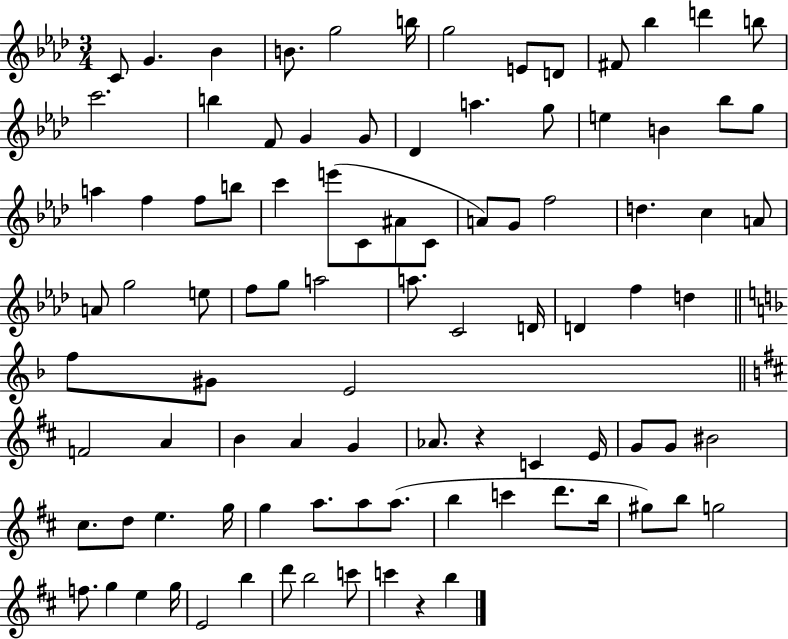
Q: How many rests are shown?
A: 2